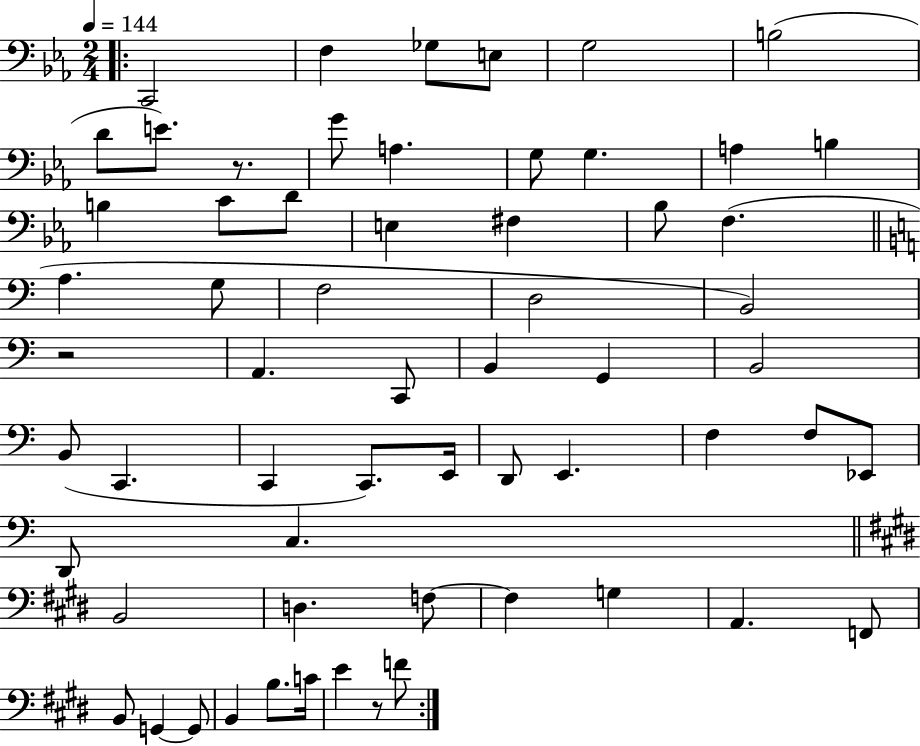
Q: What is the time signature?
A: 2/4